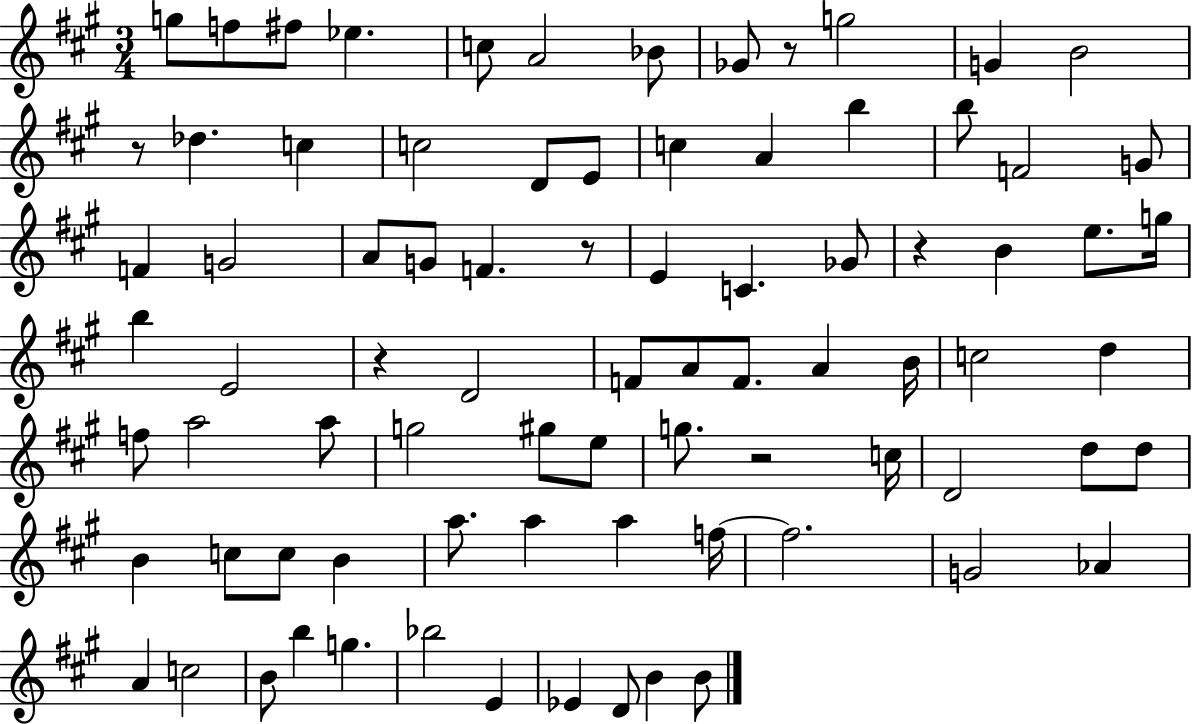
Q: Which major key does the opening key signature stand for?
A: A major